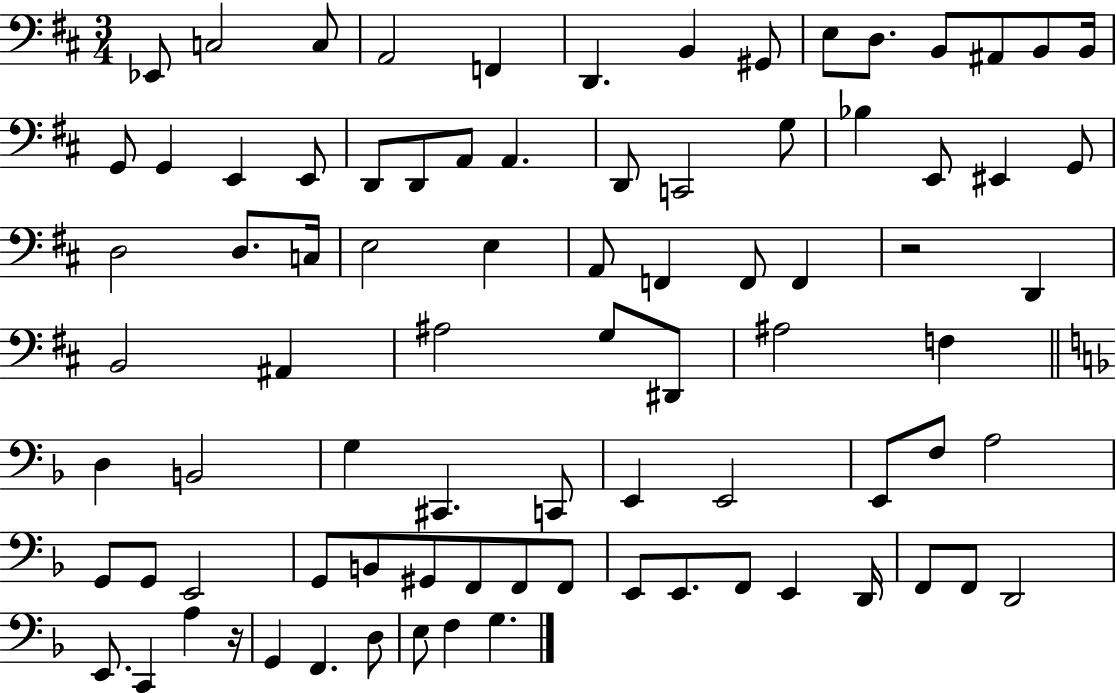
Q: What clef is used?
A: bass